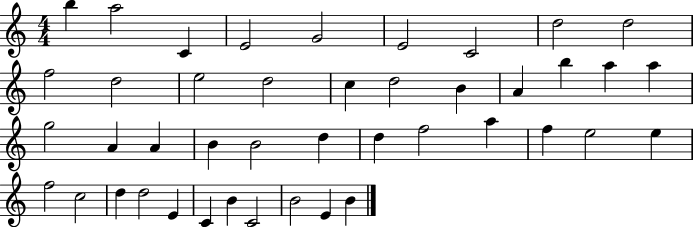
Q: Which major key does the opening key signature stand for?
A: C major